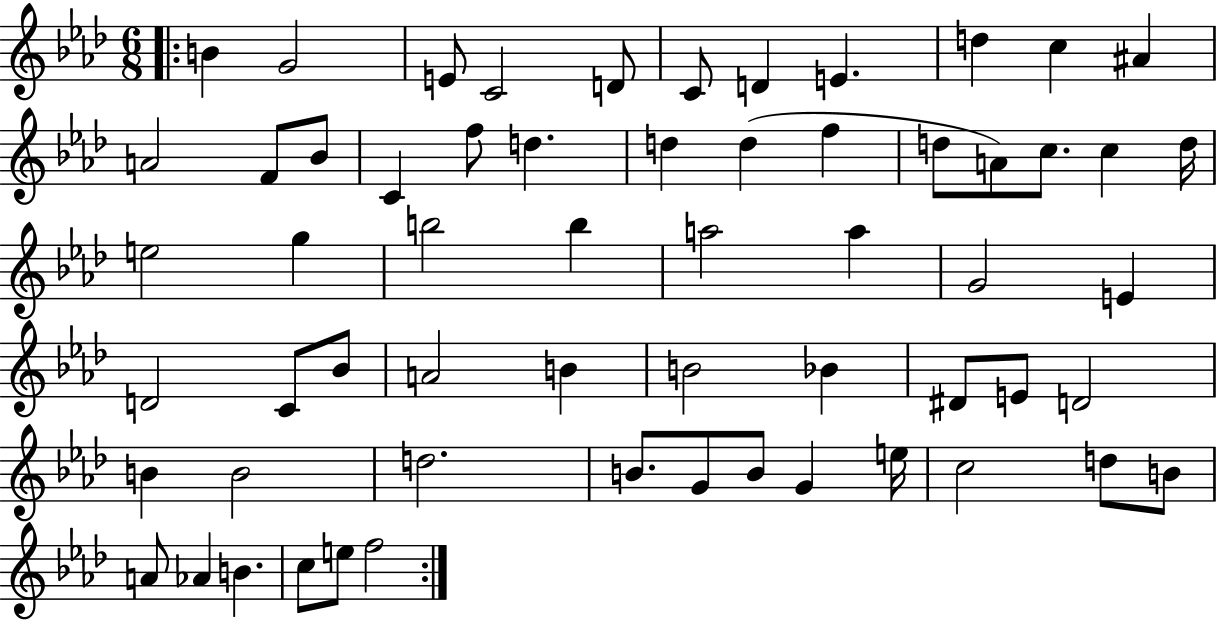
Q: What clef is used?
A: treble